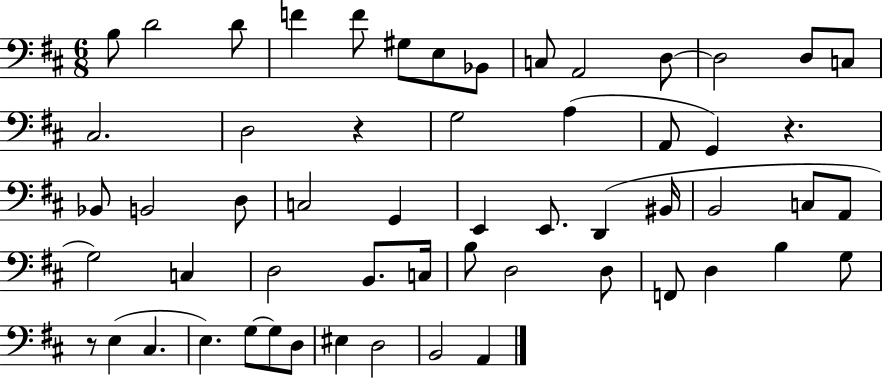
{
  \clef bass
  \numericTimeSignature
  \time 6/8
  \key d \major
  b8 d'2 d'8 | f'4 f'8 gis8 e8 bes,8 | c8 a,2 d8~ | d2 d8 c8 | \break cis2. | d2 r4 | g2 a4( | a,8 g,4) r4. | \break bes,8 b,2 d8 | c2 g,4 | e,4 e,8. d,4( bis,16 | b,2 c8 a,8 | \break g2) c4 | d2 b,8. c16 | b8 d2 d8 | f,8 d4 b4 g8 | \break r8 e4( cis4. | e4.) g8~ g8 d8 | eis4 d2 | b,2 a,4 | \break \bar "|."
}